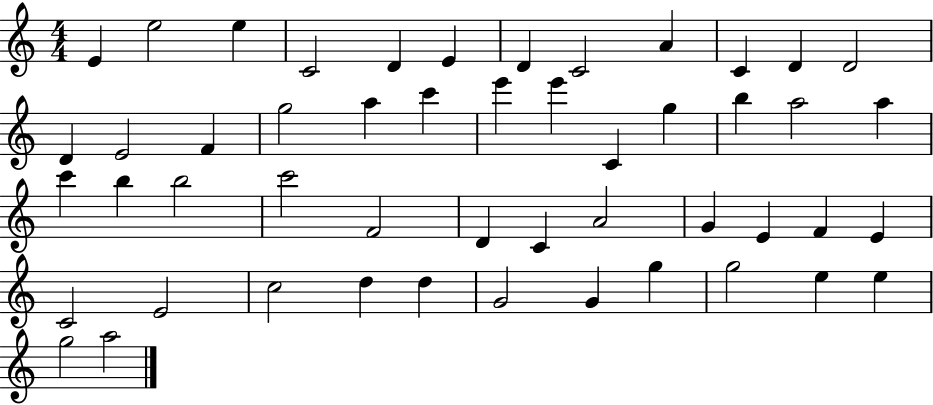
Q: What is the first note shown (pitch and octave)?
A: E4